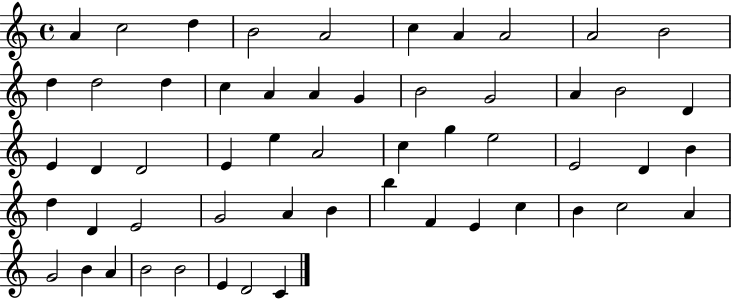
{
  \clef treble
  \time 4/4
  \defaultTimeSignature
  \key c \major
  a'4 c''2 d''4 | b'2 a'2 | c''4 a'4 a'2 | a'2 b'2 | \break d''4 d''2 d''4 | c''4 a'4 a'4 g'4 | b'2 g'2 | a'4 b'2 d'4 | \break e'4 d'4 d'2 | e'4 e''4 a'2 | c''4 g''4 e''2 | e'2 d'4 b'4 | \break d''4 d'4 e'2 | g'2 a'4 b'4 | b''4 f'4 e'4 c''4 | b'4 c''2 a'4 | \break g'2 b'4 a'4 | b'2 b'2 | e'4 d'2 c'4 | \bar "|."
}